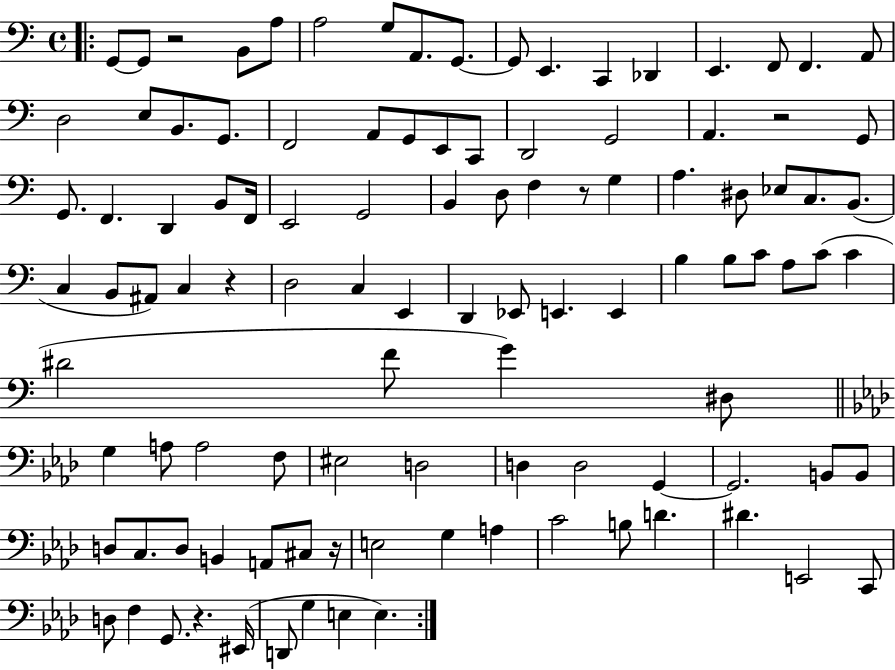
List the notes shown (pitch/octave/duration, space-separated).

G2/e G2/e R/h B2/e A3/e A3/h G3/e A2/e. G2/e. G2/e E2/q. C2/q Db2/q E2/q. F2/e F2/q. A2/e D3/h E3/e B2/e. G2/e. F2/h A2/e G2/e E2/e C2/e D2/h G2/h A2/q. R/h G2/e G2/e. F2/q. D2/q B2/e F2/s E2/h G2/h B2/q D3/e F3/q R/e G3/q A3/q. D#3/e Eb3/e C3/e. B2/e. C3/q B2/e A#2/e C3/q R/q D3/h C3/q E2/q D2/q Eb2/e E2/q. E2/q B3/q B3/e C4/e A3/e C4/e C4/q D#4/h F4/e G4/q D#3/e G3/q A3/e A3/h F3/e E#3/h D3/h D3/q D3/h G2/q G2/h. B2/e B2/e D3/e C3/e. D3/e B2/q A2/e C#3/e R/s E3/h G3/q A3/q C4/h B3/e D4/q. D#4/q. E2/h C2/e D3/e F3/q G2/e. R/q. E#2/s D2/e G3/q E3/q E3/q.